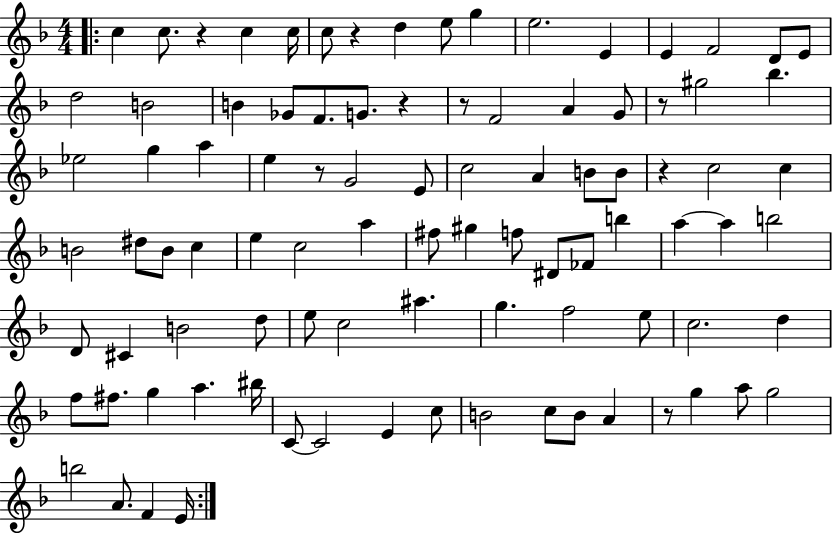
C5/q C5/e. R/q C5/q C5/s C5/e R/q D5/q E5/e G5/q E5/h. E4/q E4/q F4/h D4/e E4/e D5/h B4/h B4/q Gb4/e F4/e. G4/e. R/q R/e F4/h A4/q G4/e R/e G#5/h Bb5/q. Eb5/h G5/q A5/q E5/q R/e G4/h E4/e C5/h A4/q B4/e B4/e R/q C5/h C5/q B4/h D#5/e B4/e C5/q E5/q C5/h A5/q F#5/e G#5/q F5/e D#4/e Fb4/e B5/q A5/q A5/q B5/h D4/e C#4/q B4/h D5/e E5/e C5/h A#5/q. G5/q. F5/h E5/e C5/h. D5/q F5/e F#5/e. G5/q A5/q. B#5/s C4/e C4/h E4/q C5/e B4/h C5/e B4/e A4/q R/e G5/q A5/e G5/h B5/h A4/e. F4/q E4/s